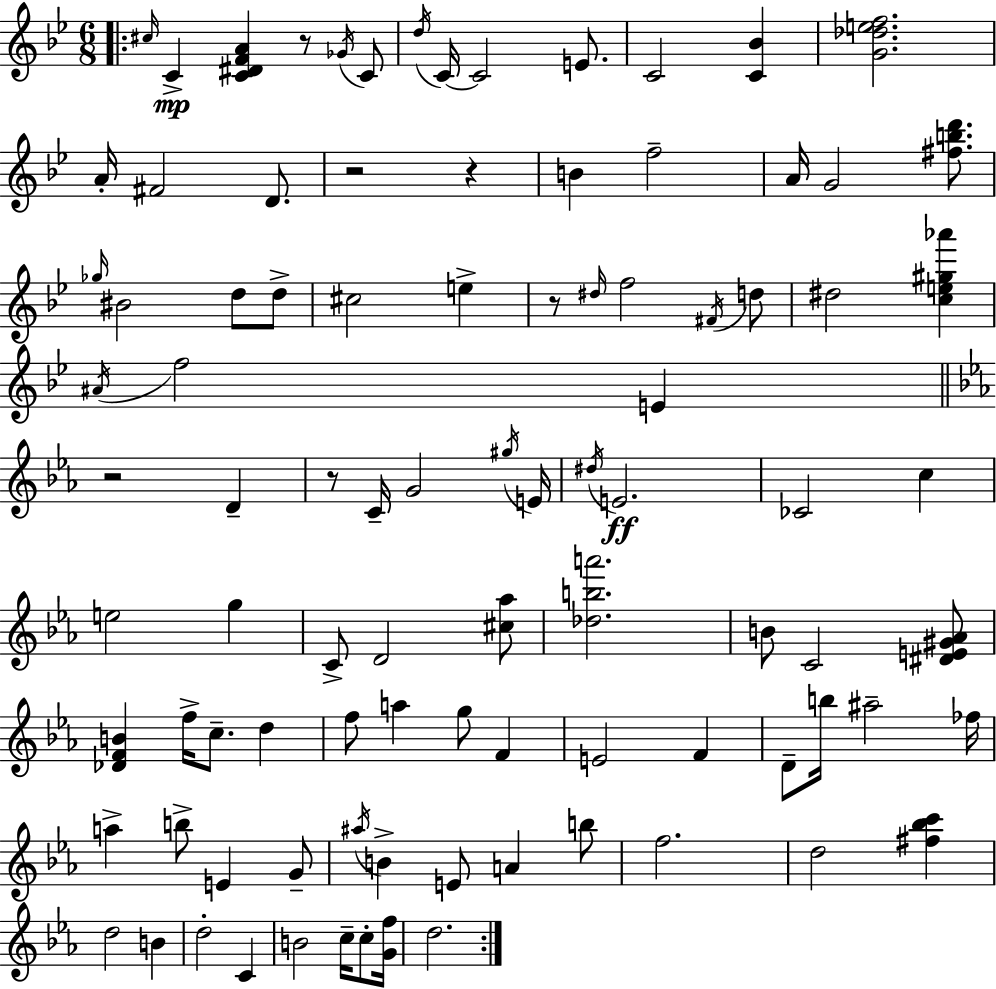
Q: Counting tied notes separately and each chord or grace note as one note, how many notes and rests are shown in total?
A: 94